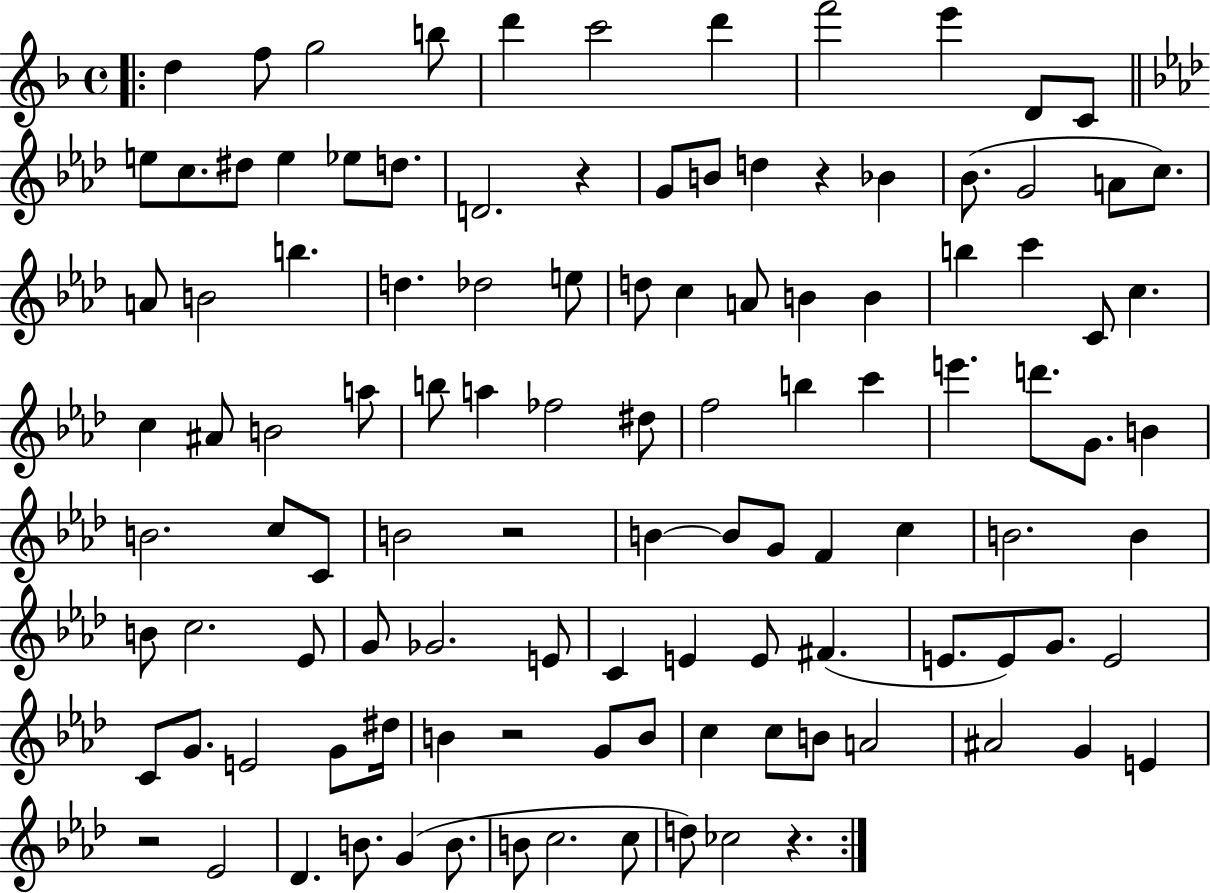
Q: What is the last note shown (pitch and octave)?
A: Cb5